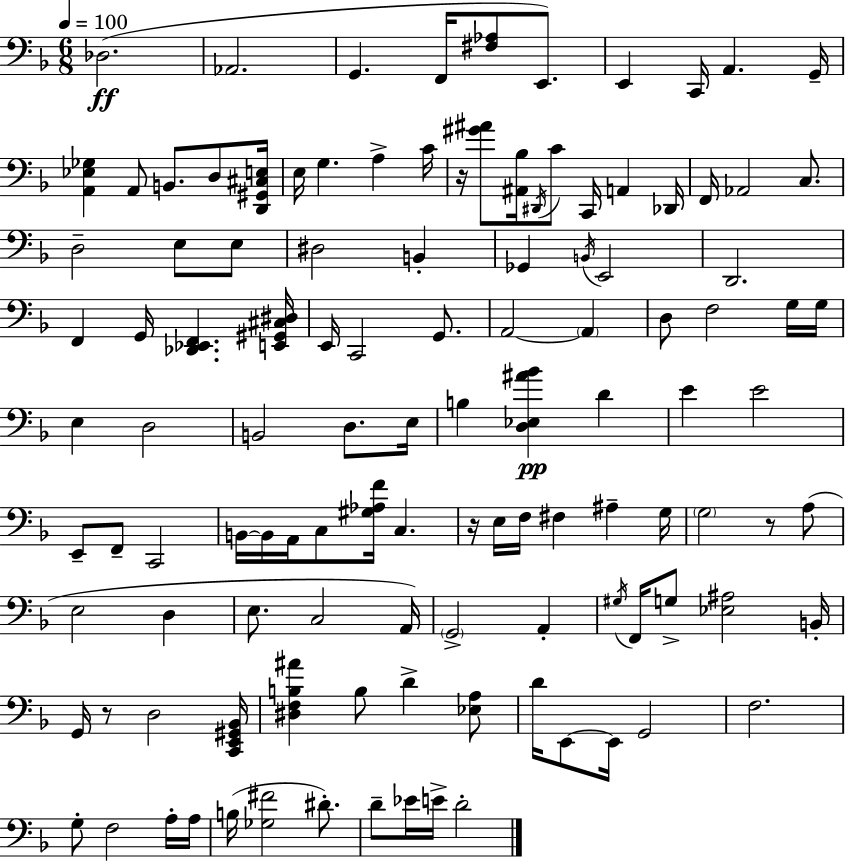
X:1
T:
M:6/8
L:1/8
Q:1/4=100
K:F clef=bass
(!ff!_D,6 | _A,,6 | G,,3 F,,/2 [^F,_A,] E,,3/2) | E,,2 C,,/2 A,,3 !tenuto!G,,/2 |
[A,,_E,_G,]2 A,, =B,,3/2 D, [D,,^G,,^C,=E,]/2 | E,/2 G,3 !accent!A,2 C/2 | z/2 [^G^A] [^A,,B,]/2 {/^D,,/2} C C,,/2 =A,,2 _D,,/2 | F,,/2 _A,,4 C,3/2 |
!tenuto!D,4 E, E, | ^D,4 .=B,,2 | _G,,2 {/=B,,/2} E,,4 | D,,6 |
F,,2 G,,/2 [_D,,_E,,F,,]3 [=E,,^G,,^C,^D,]/2 | E,,/2 C,,4 G,,3/2 | A,,4- A,,2 | D, F,4 G,/2 G,/2 |
E,2 D,4 | =B,,4 D,3/2 E,/2 | =B,2 !pp![D,_E,^A_B]2 D2 | E2 E4 |
!tenuto!E,, !tenuto!F,, C,,4 | =B,,/2- =B,,/2 A,,/2 C, [^G,_A,F]/2 C,3 | z/2 E,/2 F,/2 ^F,2 !tenuto!^A,2 G,/2 | G,4 z (A, |
E,4 D,2 | E,3/2 C,4 A,,/2) | !accent!G,,4 .A,,2 | {/^G,/2} F,,/2 !accent!=G, [_E,^A,]4 .=B,,/2 |
G,,/2 z D,4 [C,,E,,^G,,B,,]/2 | [^D,F,=B,^A]2 =B, !accent!=D2 [_E,=A,] | D/2 E,,- E,,/2 G,,4 | F,6 |
.G, F,4 .A,/2 A,/2 | (=B,/2 [_G,^F]4 .^D3/2) | !tenuto!D _E/2 !accent!=E/2 .D4 |]